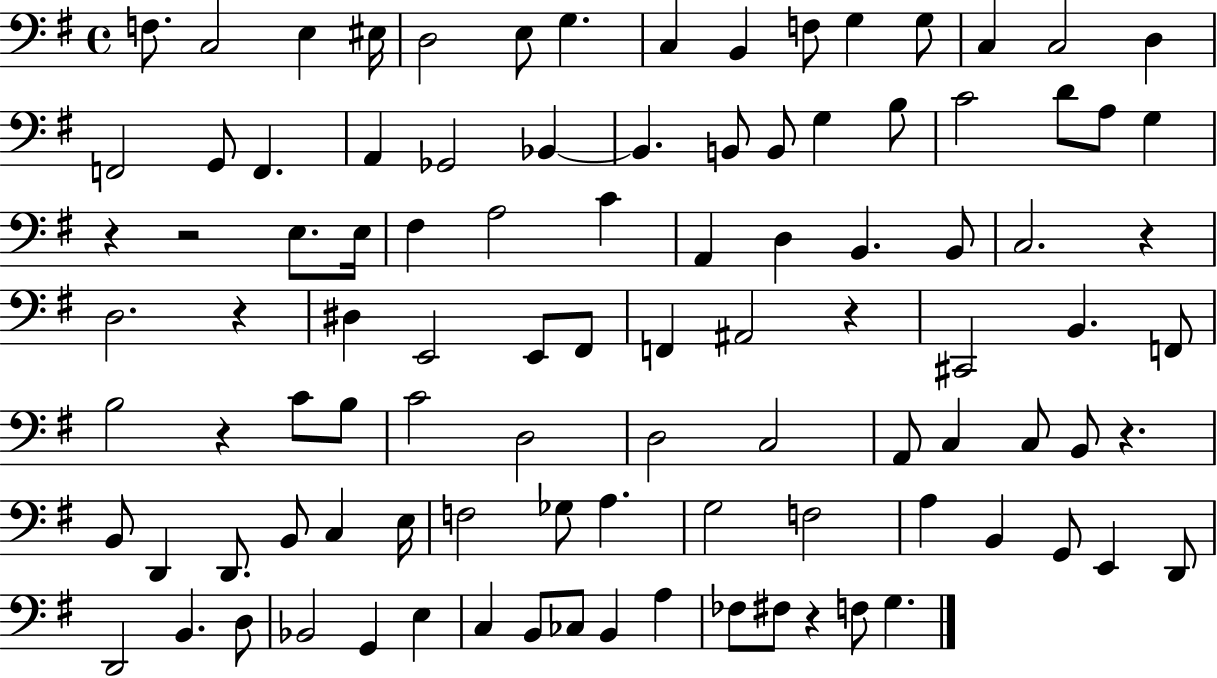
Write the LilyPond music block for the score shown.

{
  \clef bass
  \time 4/4
  \defaultTimeSignature
  \key g \major
  f8. c2 e4 eis16 | d2 e8 g4. | c4 b,4 f8 g4 g8 | c4 c2 d4 | \break f,2 g,8 f,4. | a,4 ges,2 bes,4~ | bes,4. b,8 b,8 g4 b8 | c'2 d'8 a8 g4 | \break r4 r2 e8. e16 | fis4 a2 c'4 | a,4 d4 b,4. b,8 | c2. r4 | \break d2. r4 | dis4 e,2 e,8 fis,8 | f,4 ais,2 r4 | cis,2 b,4. f,8 | \break b2 r4 c'8 b8 | c'2 d2 | d2 c2 | a,8 c4 c8 b,8 r4. | \break b,8 d,4 d,8. b,8 c4 e16 | f2 ges8 a4. | g2 f2 | a4 b,4 g,8 e,4 d,8 | \break d,2 b,4. d8 | bes,2 g,4 e4 | c4 b,8 ces8 b,4 a4 | fes8 fis8 r4 f8 g4. | \break \bar "|."
}